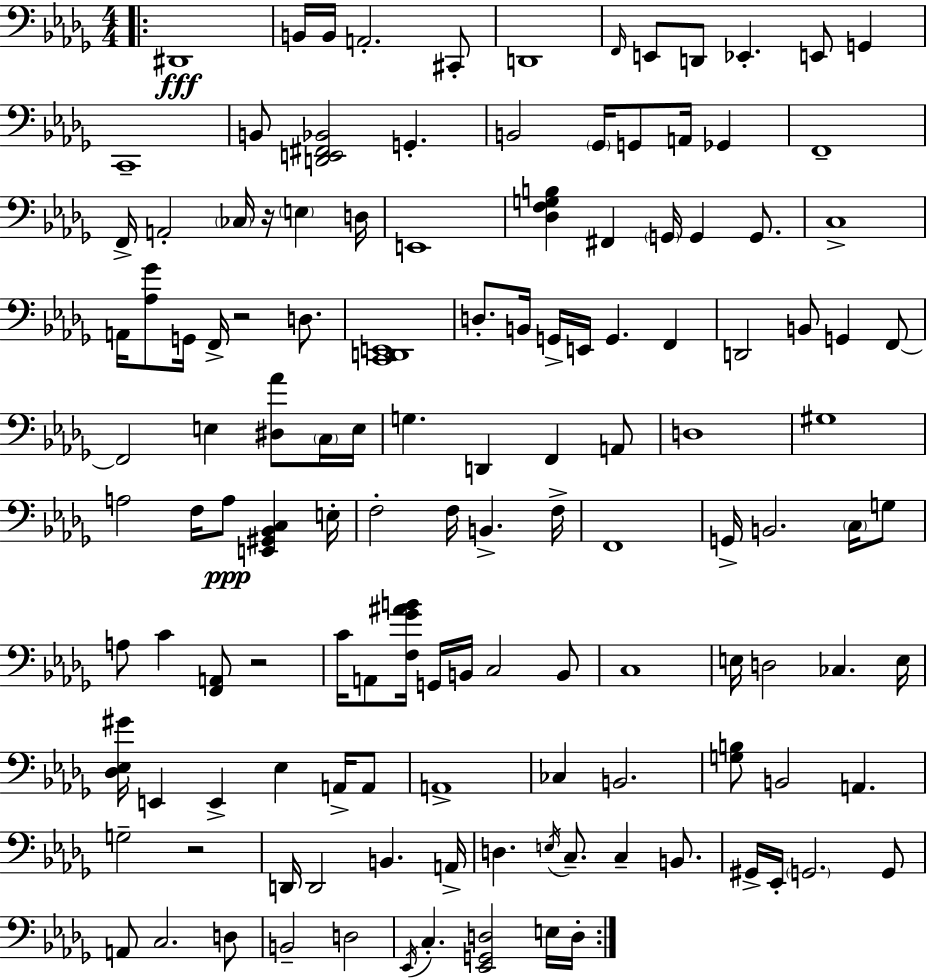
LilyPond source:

{
  \clef bass
  \numericTimeSignature
  \time 4/4
  \key bes \minor
  \repeat volta 2 { \bar ".|:" dis,1\fff | b,16 b,16 a,2.-. cis,8-. | d,1 | \grace { f,16 } e,8 d,8 ees,4.-. e,8 g,4 | \break c,1-- | b,8 <d, e, fis, bes,>2 g,4.-. | b,2 \parenthesize ges,16 g,8 a,16 ges,4 | f,1-- | \break f,16-> a,2-. \parenthesize ces16 r16 \parenthesize e4 d16 | e,1 | <des f g b>4 fis,4 \parenthesize g,16 g,4 g,8. | c1-> | \break a,16 <aes ges'>8 g,16 f,16-> r2 d8. | <c, d, e,>1 | d8.-. b,16 g,16-> e,16 g,4. f,4 | d,2 b,8 g,4 f,8~ | \break f,2 e4 <dis aes'>8 \parenthesize c16 e16 | g4. d,4 f,4 a,8 | d1 | gis1 | \break a2 f16 a8\ppp <e, gis, bes, c>4 e16-. | f2-. f16 b,4.-> f16-> | f,1 | g,16-> b,2. \parenthesize c16 g8 | \break a8 c'4 <f, a,>8 r2 | c'16 a,8 <f ges' ais' b'>16 g,16 b,16 c2 b,8 | c1 | e16 d2 ces4. e16 | \break <des ees gis'>16 e,4 e,4-> ees4 a,16-> a,8 | a,1-> | ces4 b,2. | <g b>8 b,2 a,4. | \break g2-- r2 | d,16 d,2 b,4. a,16-> | d4. \acciaccatura { e16 } c8.-- c4-- b,8. | gis,16-> ees,16-. \parenthesize g,2. g,8 | \break a,8 c2. d8 | b,2-- d2 | \acciaccatura { ees,16 } c4.-. <ees, g, d>2 e16 d16-. | }
}